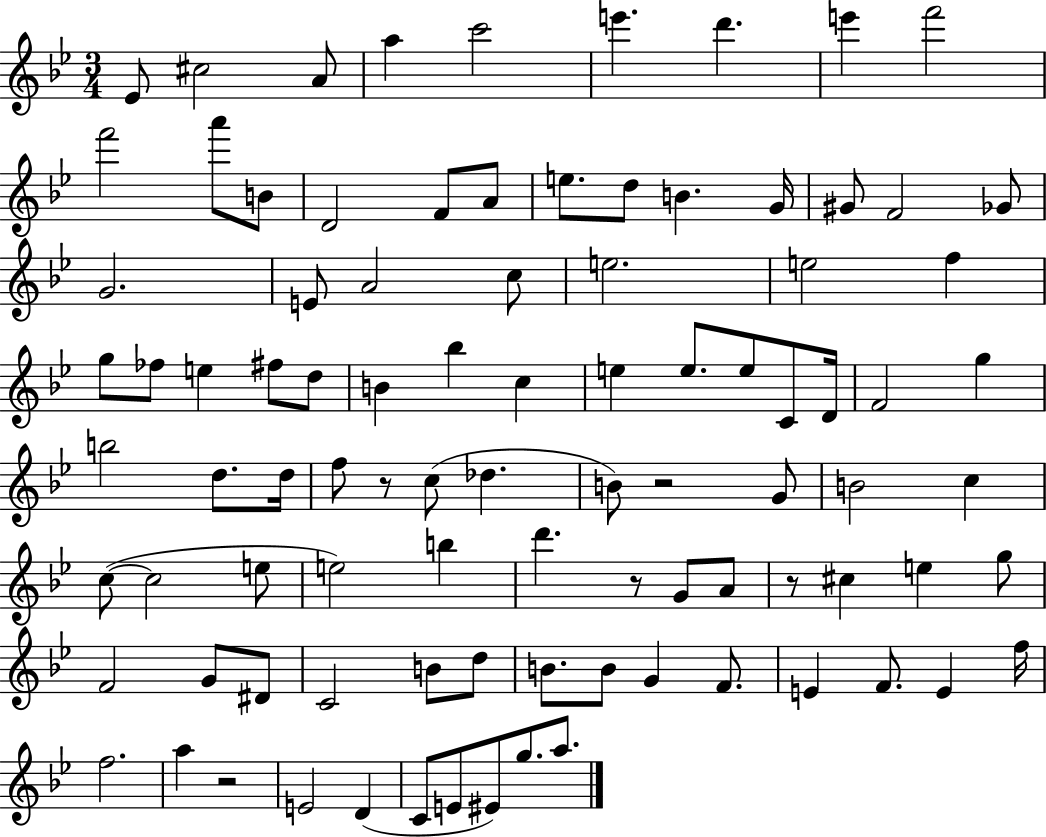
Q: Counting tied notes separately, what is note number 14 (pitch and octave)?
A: F4